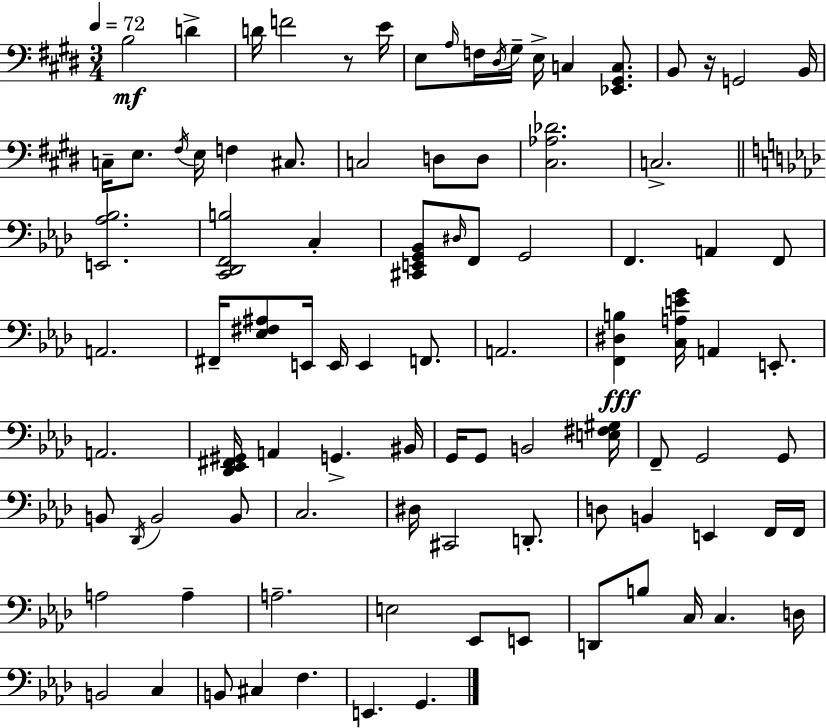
X:1
T:
M:3/4
L:1/8
Q:1/4=72
K:E clef=bass
!mf!B,4 !accent!=D2 | =D/2 =F4 z E/2 | E, {A,/2} =F,/2 {/D,/2} !tenuto!G,/2 !accent!E,/2 =C,2 [_E,,G,,=C,]3/2 | B,, z/2 =G,,4 B,,/2 |
!tenuto!=C,/2 E,3/2 {/F,/2} E,/2 =F,2 ^C,3/2 | =C,4 =D, =D, | [C,_A,_D]6 | !accent!=C,6 ||
K:Fm clef=bass
[=E,,A,B,]6 | [C,,D,,F,,=B,]4 .C,2 | [^C,,=E,,G,,B,,] {^D,/2} F,, G,,4 | F,,3 =A,,2 F,, |
=A,,6 | !tenuto!^F,,/2 [E,^F,^A,] =E,,/2 =E,,/2 =E,,2 =F,,3/2 | =A,,6 | !fff![F,,^D,=B,]2 [C,=A,=EG]/2 =A,,2 .=E,,3/2 |
=A,,6 | [D,,E,,^F,,^G,,]/2 =A,,2 !accent!=G,,3 ^B,,/2 | G,,/2 G,, =B,,4 [=E,^F,^G,]/2 | !tenuto!F,, G,,4 G,, |
=B,, {/D,,/2} =B,,4 =B,, | C,6 | ^D,/2 ^C,,4 .=D,,3/2 | =D, =B,,2 =E,,2 F,,/2 F,,/2 |
=A,4 !tenuto!=A,2 | !tenuto!=A,6 | =E,4 _E,, =E,, | =D,, =B, C,/2 C,3 =D,/2 |
=B,,4 C,2 | =B,, ^C,2 F,3 | =E,,3 G,,3 |]